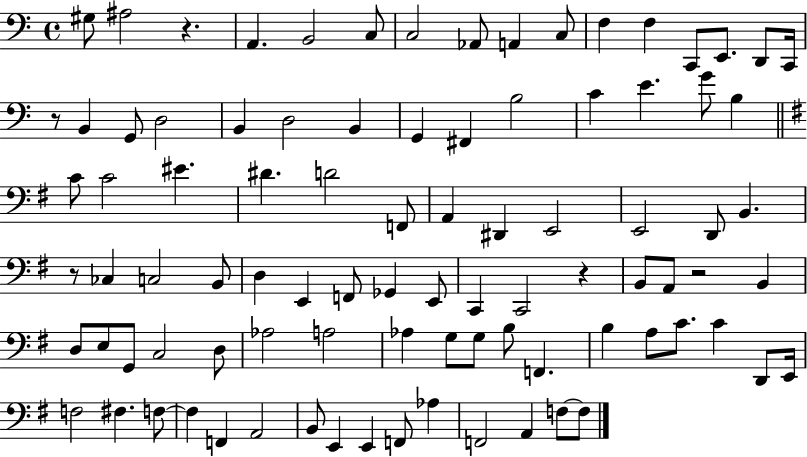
G#3/e A#3/h R/q. A2/q. B2/h C3/e C3/h Ab2/e A2/q C3/e F3/q F3/q C2/e E2/e. D2/e C2/s R/e B2/q G2/e D3/h B2/q D3/h B2/q G2/q F#2/q B3/h C4/q E4/q. G4/e B3/q C4/e C4/h E#4/q. D#4/q. D4/h F2/e A2/q D#2/q E2/h E2/h D2/e B2/q. R/e Cb3/q C3/h B2/e D3/q E2/q F2/e Gb2/q E2/e C2/q C2/h R/q B2/e A2/e R/h B2/q D3/e E3/e G2/e C3/h D3/e Ab3/h A3/h Ab3/q G3/e G3/e B3/e F2/q. B3/q A3/e C4/e. C4/q D2/e E2/s F3/h F#3/q. F3/e F3/q F2/q A2/h B2/e E2/q E2/q F2/e Ab3/q F2/h A2/q F3/e F3/e